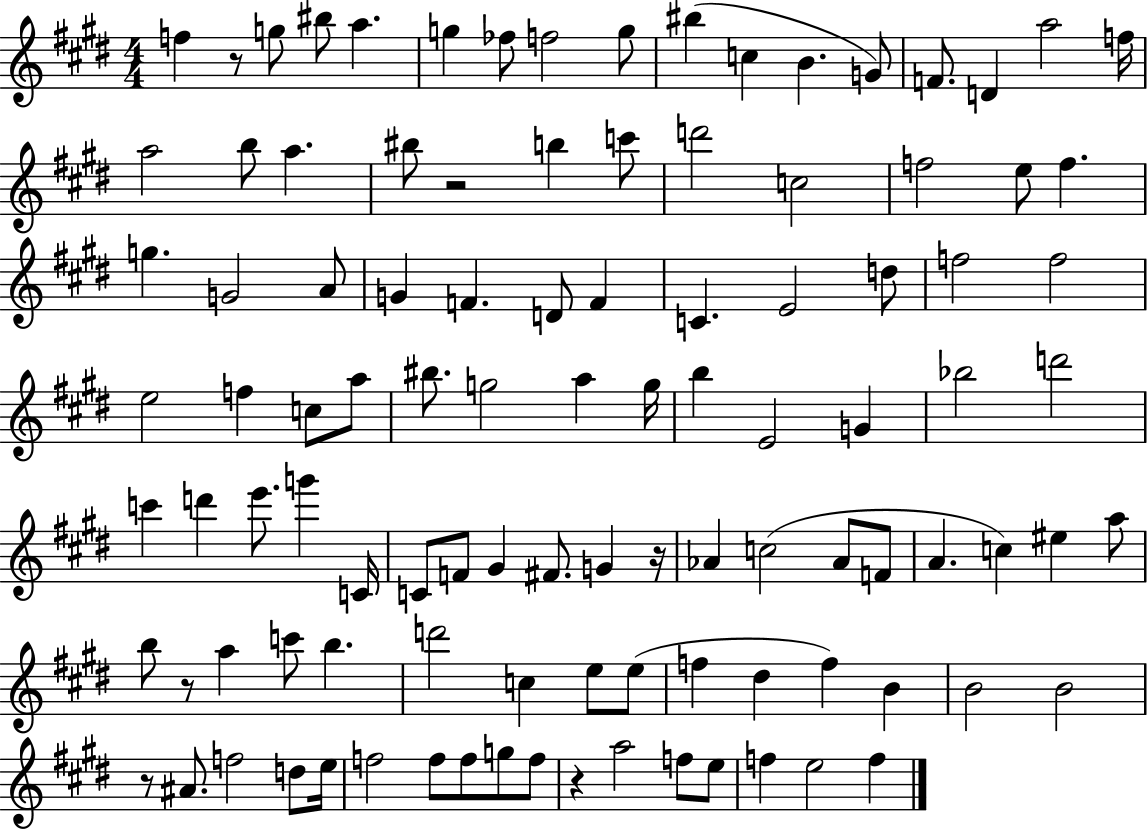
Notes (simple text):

F5/q R/e G5/e B#5/e A5/q. G5/q Fb5/e F5/h G5/e B#5/q C5/q B4/q. G4/e F4/e. D4/q A5/h F5/s A5/h B5/e A5/q. B#5/e R/h B5/q C6/e D6/h C5/h F5/h E5/e F5/q. G5/q. G4/h A4/e G4/q F4/q. D4/e F4/q C4/q. E4/h D5/e F5/h F5/h E5/h F5/q C5/e A5/e B#5/e. G5/h A5/q G5/s B5/q E4/h G4/q Bb5/h D6/h C6/q D6/q E6/e. G6/q C4/s C4/e F4/e G#4/q F#4/e. G4/q R/s Ab4/q C5/h Ab4/e F4/e A4/q. C5/q E#5/q A5/e B5/e R/e A5/q C6/e B5/q. D6/h C5/q E5/e E5/e F5/q D#5/q F5/q B4/q B4/h B4/h R/e A#4/e. F5/h D5/e E5/s F5/h F5/e F5/e G5/e F5/e R/q A5/h F5/e E5/e F5/q E5/h F5/q